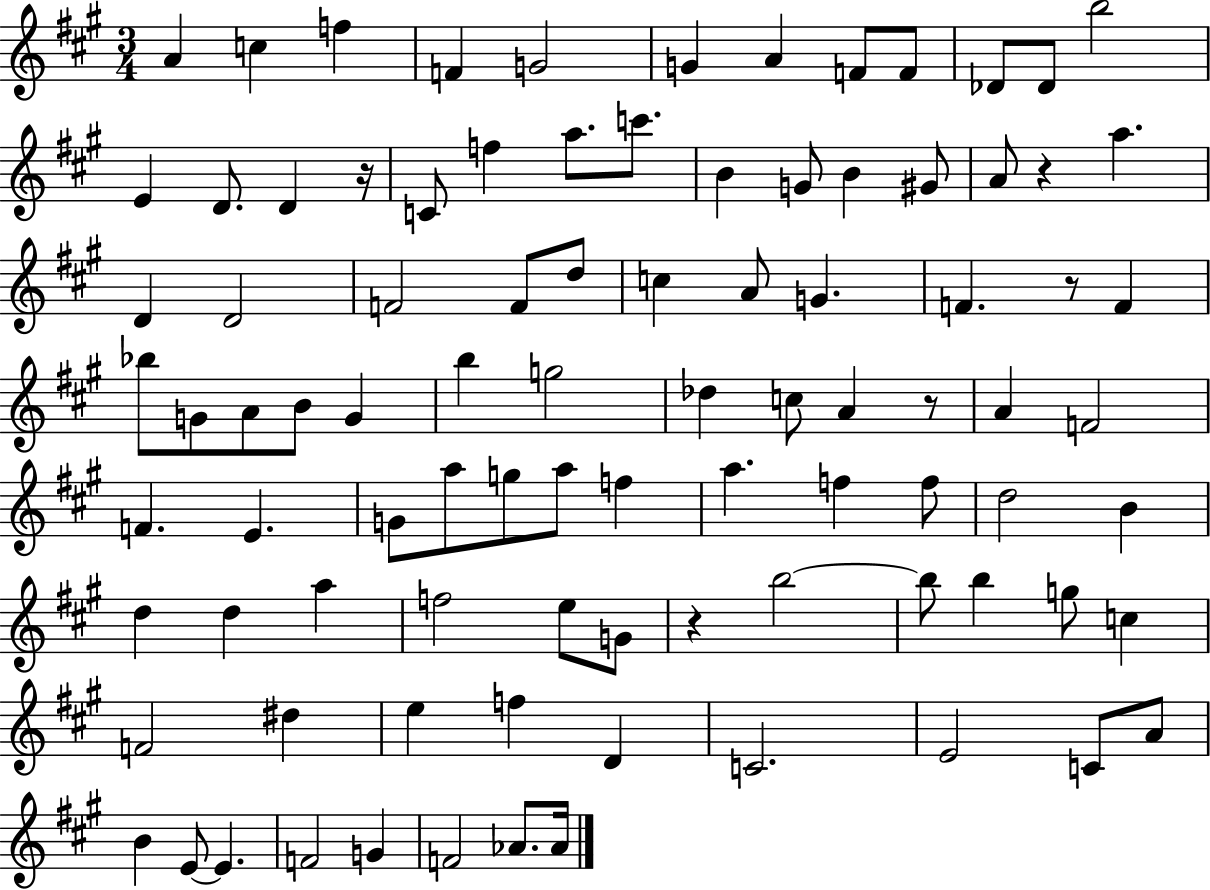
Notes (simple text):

A4/q C5/q F5/q F4/q G4/h G4/q A4/q F4/e F4/e Db4/e Db4/e B5/h E4/q D4/e. D4/q R/s C4/e F5/q A5/e. C6/e. B4/q G4/e B4/q G#4/e A4/e R/q A5/q. D4/q D4/h F4/h F4/e D5/e C5/q A4/e G4/q. F4/q. R/e F4/q Bb5/e G4/e A4/e B4/e G4/q B5/q G5/h Db5/q C5/e A4/q R/e A4/q F4/h F4/q. E4/q. G4/e A5/e G5/e A5/e F5/q A5/q. F5/q F5/e D5/h B4/q D5/q D5/q A5/q F5/h E5/e G4/e R/q B5/h B5/e B5/q G5/e C5/q F4/h D#5/q E5/q F5/q D4/q C4/h. E4/h C4/e A4/e B4/q E4/e E4/q. F4/h G4/q F4/h Ab4/e. Ab4/s